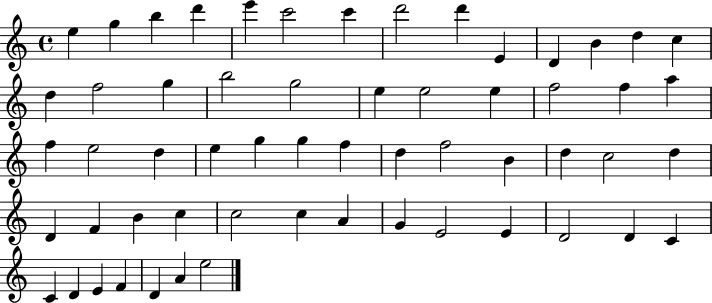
{
  \clef treble
  \time 4/4
  \defaultTimeSignature
  \key c \major
  e''4 g''4 b''4 d'''4 | e'''4 c'''2 c'''4 | d'''2 d'''4 e'4 | d'4 b'4 d''4 c''4 | \break d''4 f''2 g''4 | b''2 g''2 | e''4 e''2 e''4 | f''2 f''4 a''4 | \break f''4 e''2 d''4 | e''4 g''4 g''4 f''4 | d''4 f''2 b'4 | d''4 c''2 d''4 | \break d'4 f'4 b'4 c''4 | c''2 c''4 a'4 | g'4 e'2 e'4 | d'2 d'4 c'4 | \break c'4 d'4 e'4 f'4 | d'4 a'4 e''2 | \bar "|."
}